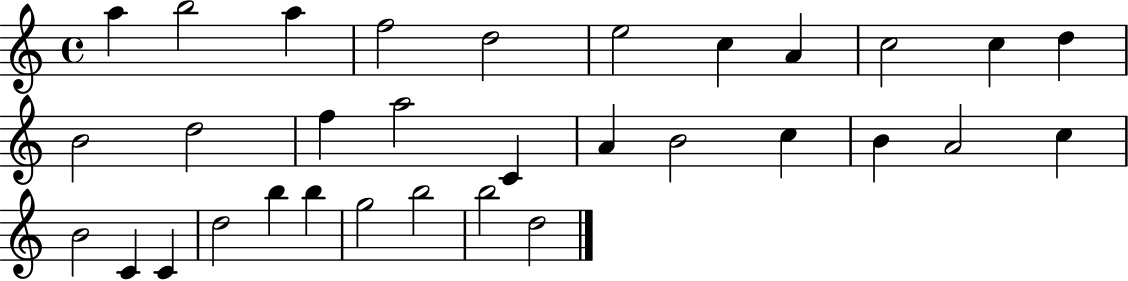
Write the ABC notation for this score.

X:1
T:
M:C
L:1/8
K:C
a2 b4 a2 | f4 d4 | e4 c2 A2 | c4 c2 d2 |
B4 d4 | f2 a4 C2 | A2 B4 c2 | B2 A4 c2 |
B4 C2 C2 | d4 b2 b2 | g4 b4 | b4 d4 |]